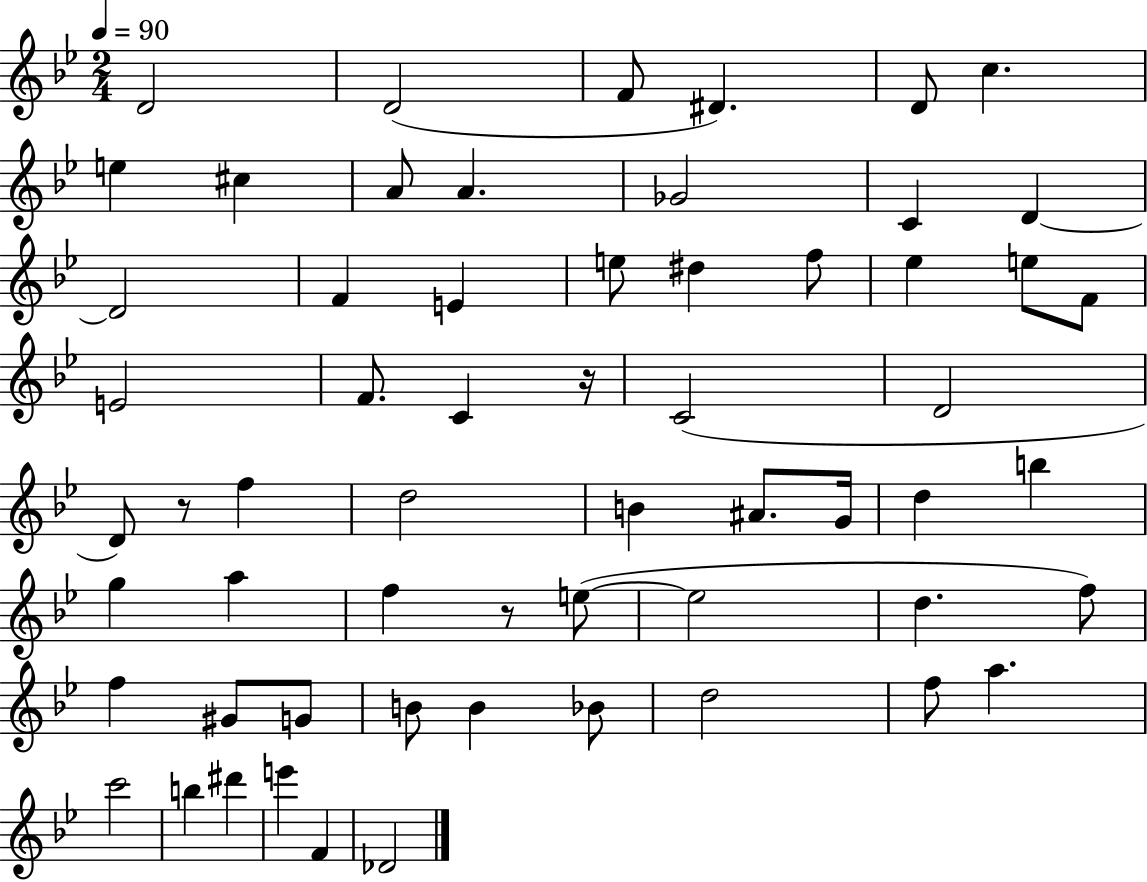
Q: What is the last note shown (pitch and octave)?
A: Db4